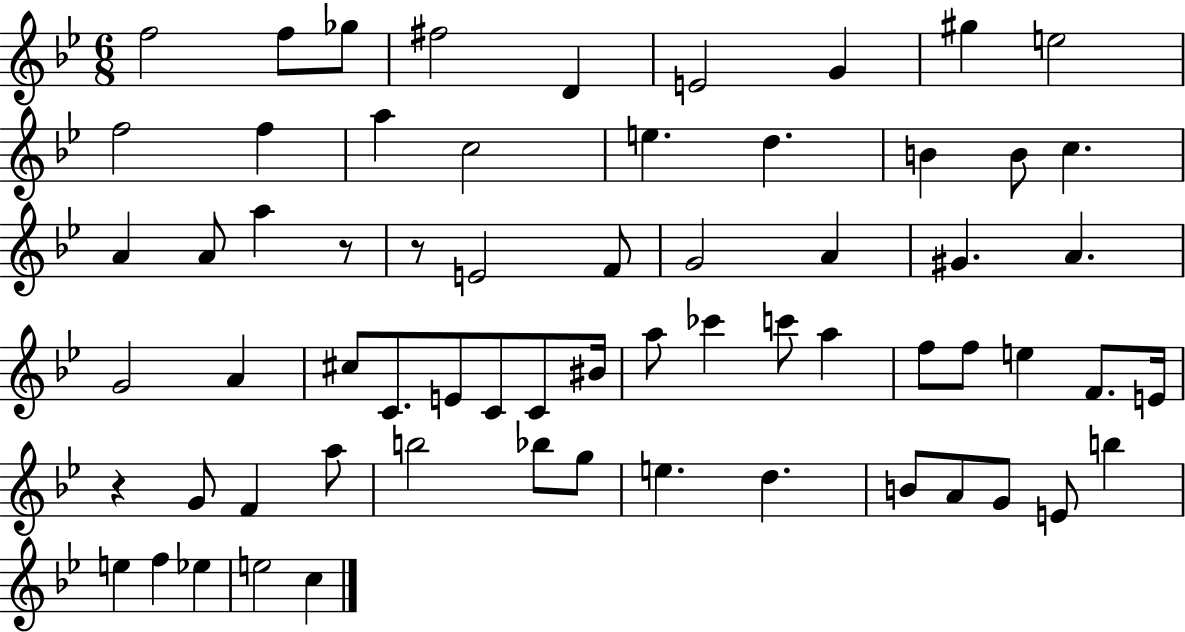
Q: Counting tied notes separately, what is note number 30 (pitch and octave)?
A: C#5